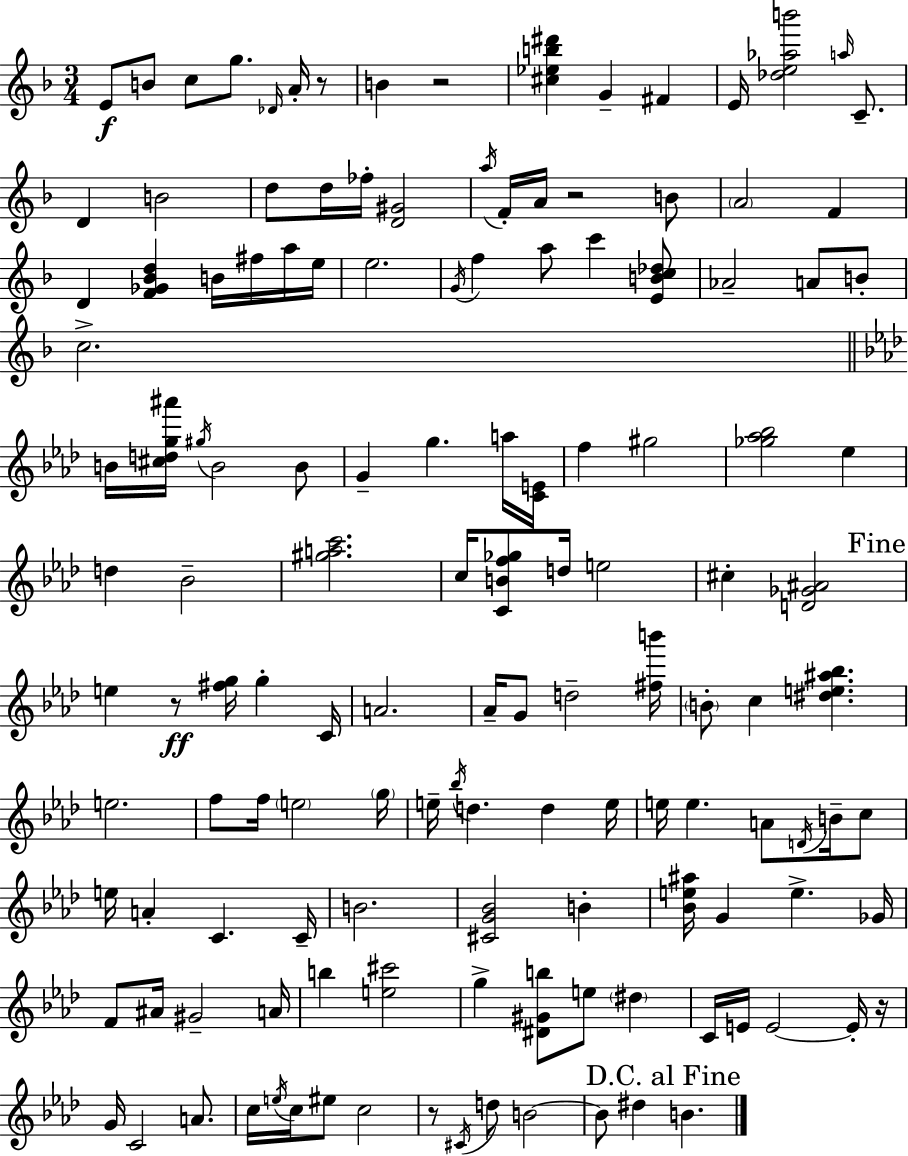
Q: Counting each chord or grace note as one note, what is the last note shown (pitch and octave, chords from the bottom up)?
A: B4